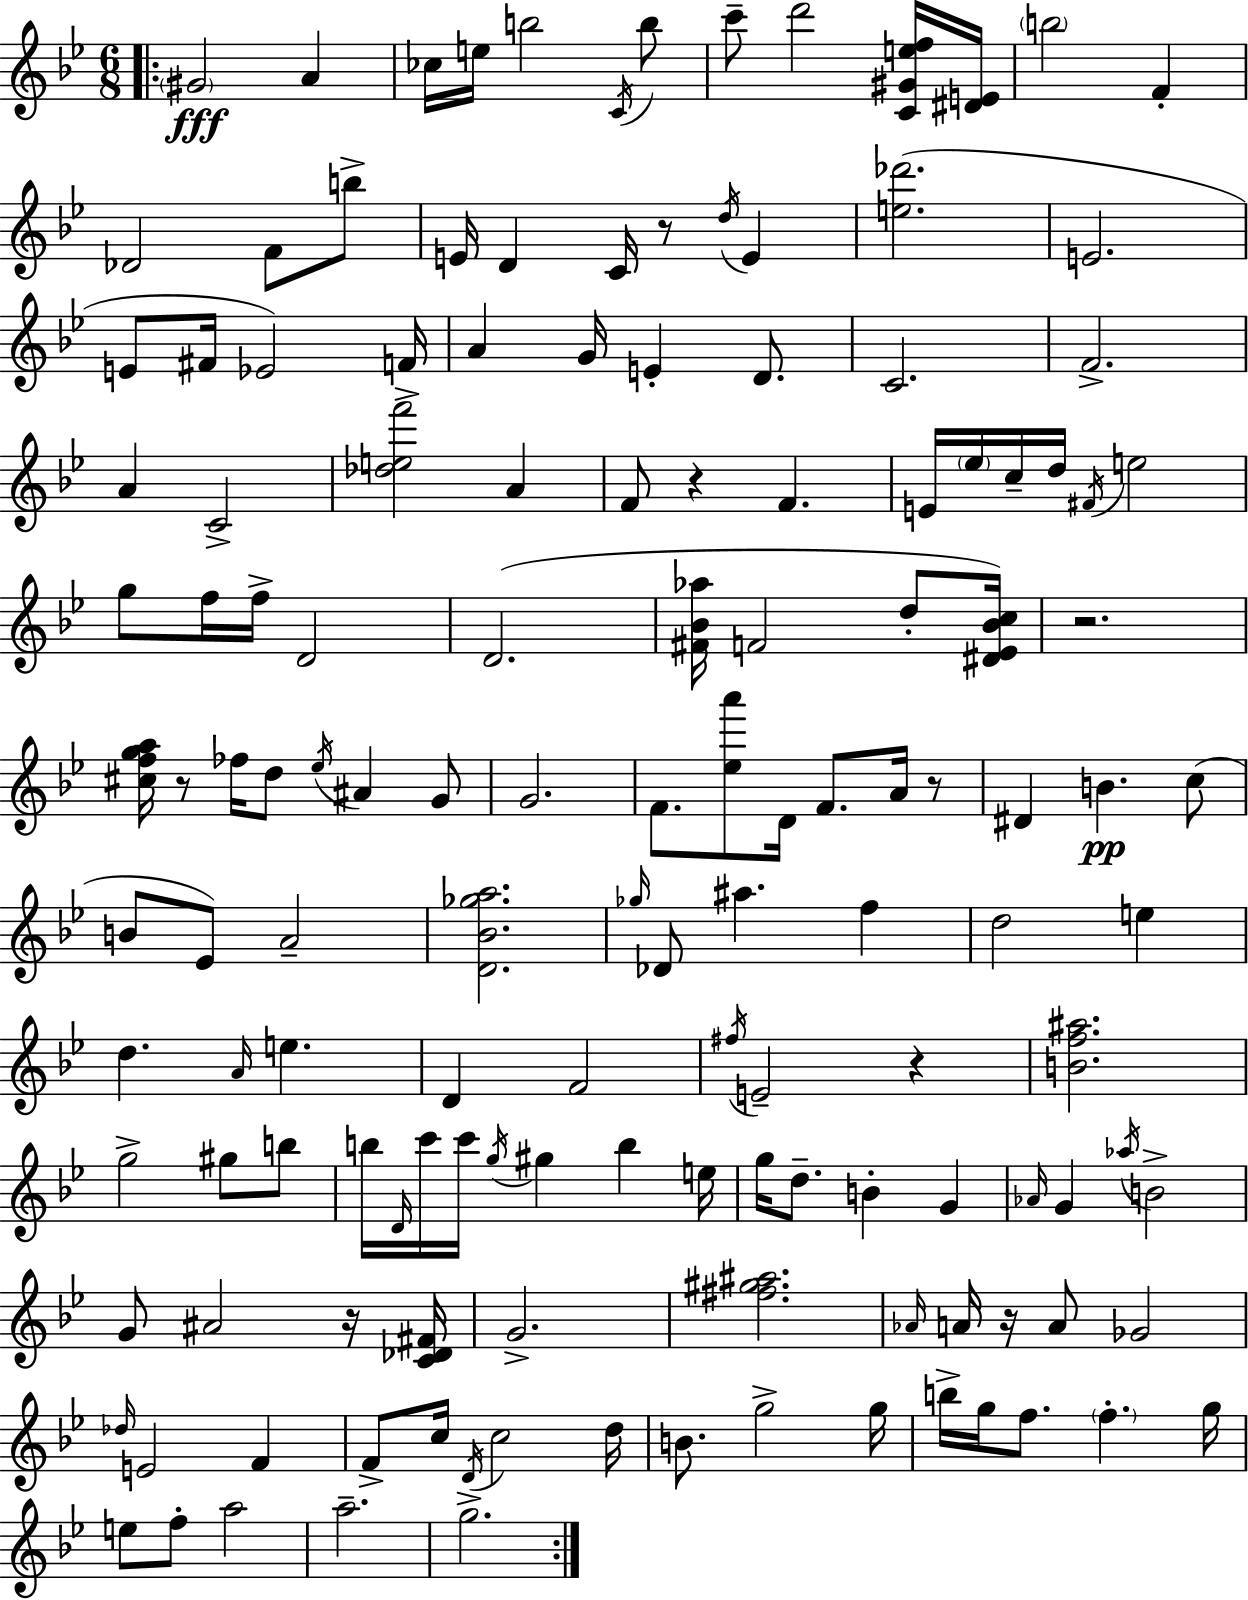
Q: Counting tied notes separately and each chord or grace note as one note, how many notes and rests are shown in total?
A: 144